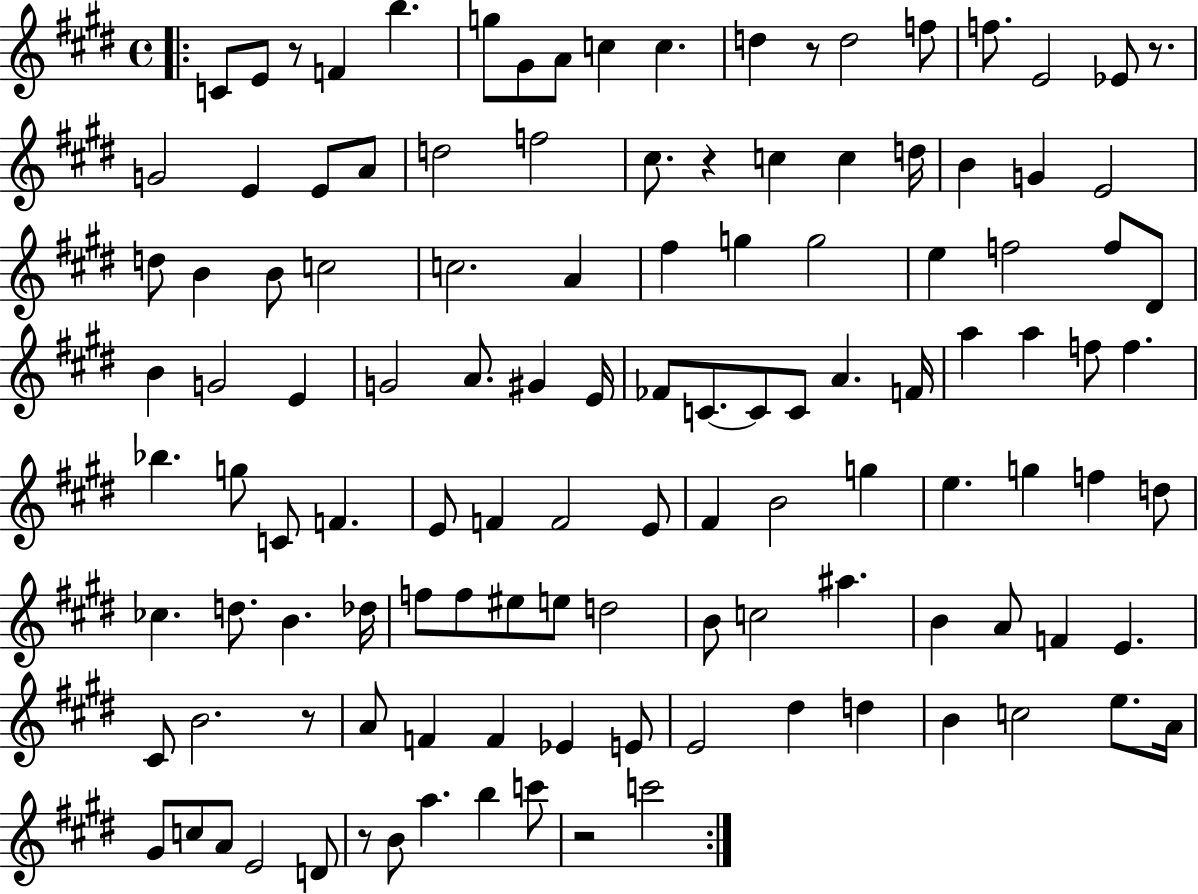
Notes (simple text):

C4/e E4/e R/e F4/q B5/q. G5/e G#4/e A4/e C5/q C5/q. D5/q R/e D5/h F5/e F5/e. E4/h Eb4/e R/e. G4/h E4/q E4/e A4/e D5/h F5/h C#5/e. R/q C5/q C5/q D5/s B4/q G4/q E4/h D5/e B4/q B4/e C5/h C5/h. A4/q F#5/q G5/q G5/h E5/q F5/h F5/e D#4/e B4/q G4/h E4/q G4/h A4/e. G#4/q E4/s Fb4/e C4/e. C4/e C4/e A4/q. F4/s A5/q A5/q F5/e F5/q. Bb5/q. G5/e C4/e F4/q. E4/e F4/q F4/h E4/e F#4/q B4/h G5/q E5/q. G5/q F5/q D5/e Cb5/q. D5/e. B4/q. Db5/s F5/e F5/e E#5/e E5/e D5/h B4/e C5/h A#5/q. B4/q A4/e F4/q E4/q. C#4/e B4/h. R/e A4/e F4/q F4/q Eb4/q E4/e E4/h D#5/q D5/q B4/q C5/h E5/e. A4/s G#4/e C5/e A4/e E4/h D4/e R/e B4/e A5/q. B5/q C6/e R/h C6/h